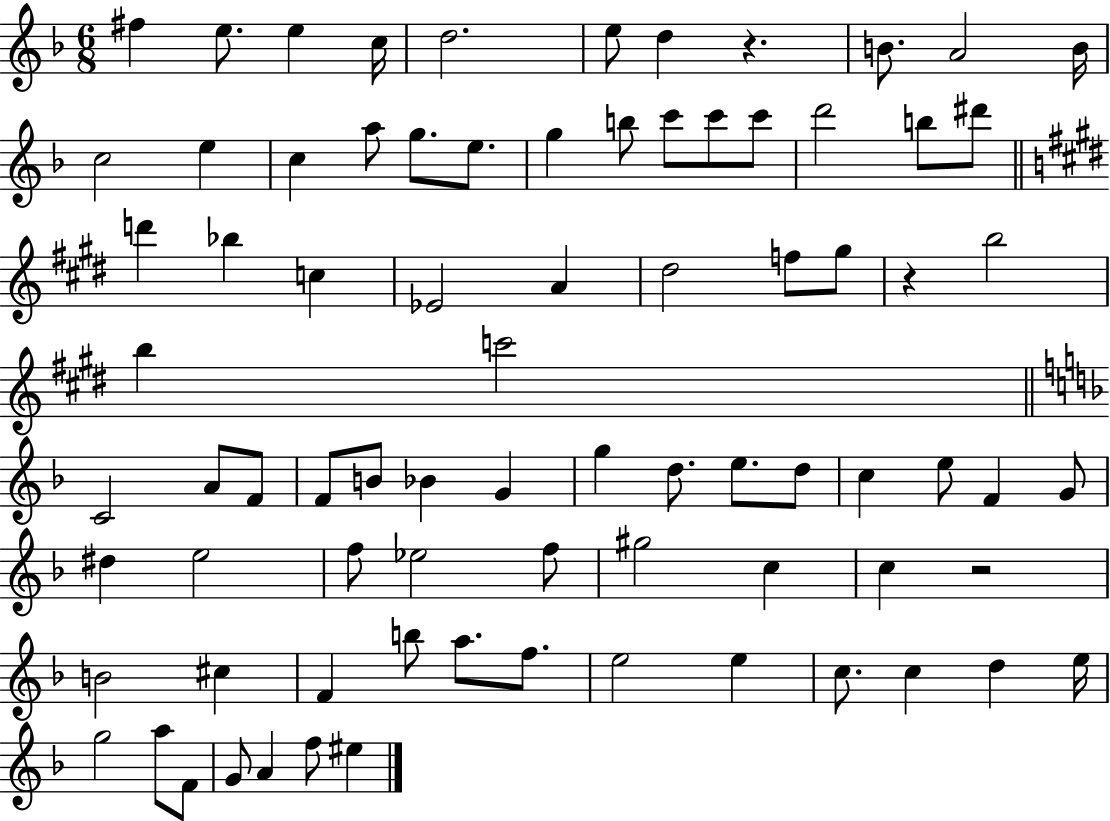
{
  \clef treble
  \numericTimeSignature
  \time 6/8
  \key f \major
  fis''4 e''8. e''4 c''16 | d''2. | e''8 d''4 r4. | b'8. a'2 b'16 | \break c''2 e''4 | c''4 a''8 g''8. e''8. | g''4 b''8 c'''8 c'''8 c'''8 | d'''2 b''8 dis'''8 | \break \bar "||" \break \key e \major d'''4 bes''4 c''4 | ees'2 a'4 | dis''2 f''8 gis''8 | r4 b''2 | \break b''4 c'''2 | \bar "||" \break \key f \major c'2 a'8 f'8 | f'8 b'8 bes'4 g'4 | g''4 d''8. e''8. d''8 | c''4 e''8 f'4 g'8 | \break dis''4 e''2 | f''8 ees''2 f''8 | gis''2 c''4 | c''4 r2 | \break b'2 cis''4 | f'4 b''8 a''8. f''8. | e''2 e''4 | c''8. c''4 d''4 e''16 | \break g''2 a''8 f'8 | g'8 a'4 f''8 eis''4 | \bar "|."
}